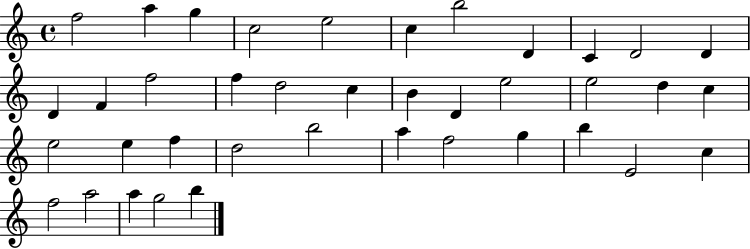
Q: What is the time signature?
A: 4/4